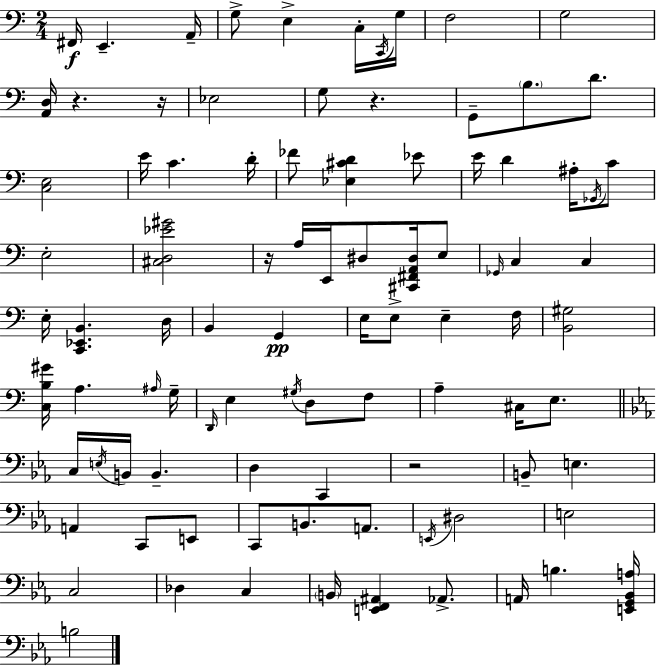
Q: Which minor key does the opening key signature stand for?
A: A minor